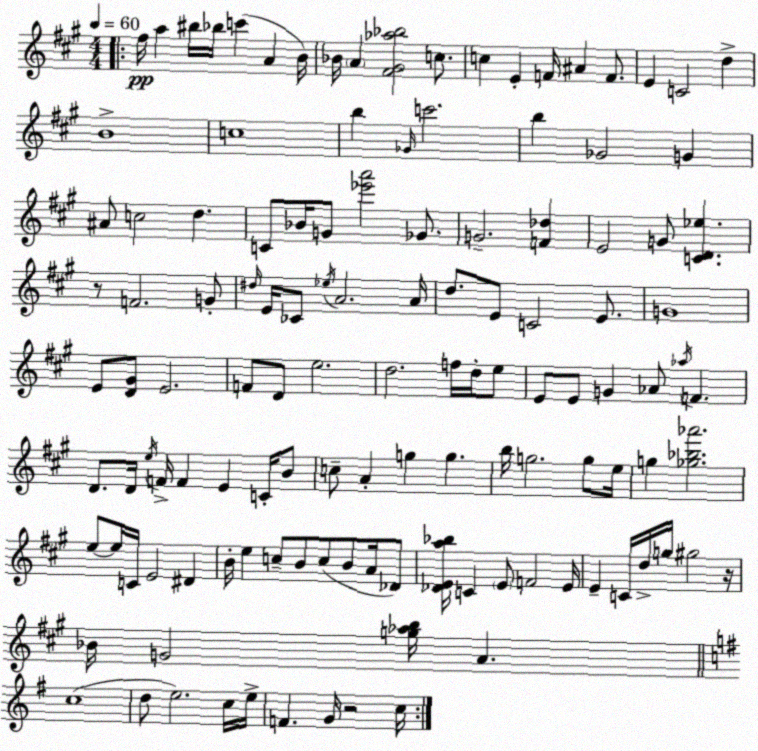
X:1
T:
M:4/4
L:1/8
Q:1/4=60
K:A
|: !pp!f/2 a2 ^b/2 _b/2 (=c'2 A2 =B/2) | _B/2 A2 [FG_a_b]4 =c3/2 | =c2 .E2 =F/2 ^A2 =F3/2 | E2 =C4 !accent!d2 |
!accent!B8 | =c8 | b2 {_G/2} =c'6 | b2 _G4 =G2 |
^A =c4 d3 | =C _B/2 =G [_e'a']4 _G3/2 | !tenuto!=G6 [=F_d]2 | E4 =G [=CD_e]3 |
z =F6 .=G | {^d/2} E/2 _C {/_e/2} A6 A/2 | d3/2 E =C4 E3/2 | =G8 |
E [DG] E6 | =F D e6 | d6 =f/2 .d/2 e | E E =G2 _A {/_a/2} =F3 |
D3/2 D/2 {/e/2} !accent!=F/2 =F2 E2 .=C/2 B | !tenuto!=c .A2 =g2 =g3 | b/2 =g6 =g e/2 | =g2 [_g_b_a']6 |
e- e/2 =C/2 E4 ^D2 | .B/2 e2 !tenuto!=c B (=c B A/2 _D) | [_DEa_b]/2 =C2 E =F4 E/2 | !tenuto!E2 =C/2 !accent!d/2 =g/2 ^g4 z/2 |
_B/2 =G4 [=g_a=b]/2 =A3 ||
K:G
(c8 | d e6) c/2 !accent!e/2 | =F3 G/2 z4 c/2 :|